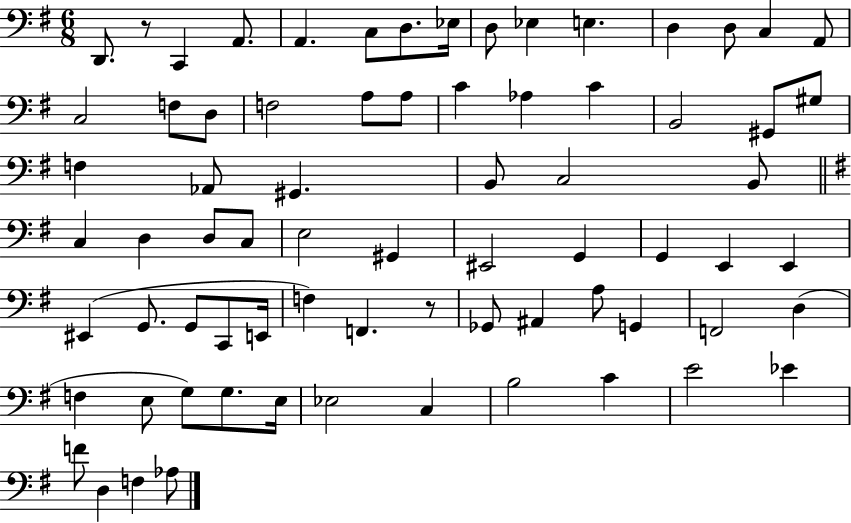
X:1
T:
M:6/8
L:1/8
K:G clef=bass
D,,3/2 z C,,2 A,,3/2 | A,,3 C, D,3/2 _E,/2 | D, _E,2 =E,3 | D,2 D, C,2 A,, |
C,4 =F, D, | =F,4 A, A, | C2 _A,2 C2 | B,,4 ^G,, ^G, |
=F,2 _A,, ^G,,3 | B,, C,4 B,, ||
K:Em clef=bass
C,2 D,2 D, C, | E,4 ^G,,2 | ^E,,4 G,,2 | G,,2 E,,2 E,,2 |
(^E,,2 G,,3/2 G,, C,, =E,,/2 | =F,2) =F,,3 z | _G,, ^A,,2 =A, =G,,2 | =F,,4 (D,2 |
=F,2 E, G,) G,3/2 E,/2 | _E,4 C,2 | B,4 C2 | E4 _E2 |
=F D,2 =F,2 _A, |]